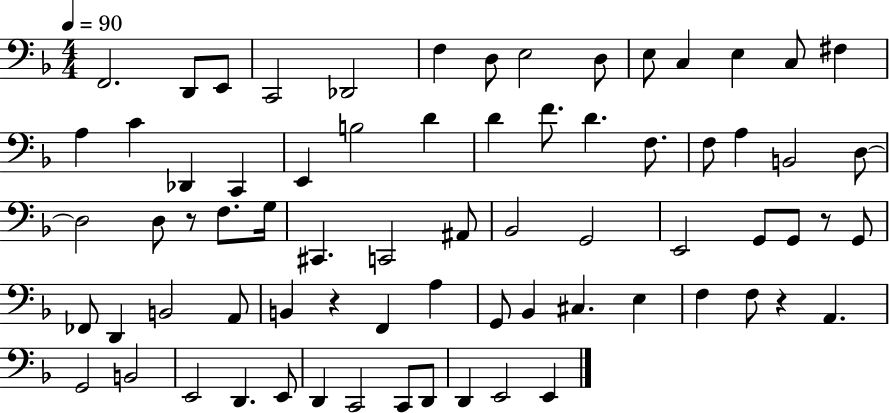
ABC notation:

X:1
T:
M:4/4
L:1/8
Q:1/4=90
K:F clef=bass
F,,6 D,, E,, | C,,4 _D,,4 | F,2 D, E,4 D, | E, C,2 E,2 C, ^F,2 |
A,2 C2 _D,,2 C,,2 | E,,2 =B,4 D2 | D2 F3/2 D3 F,3/2 | F, A,2 =B,,4 D,- |
D,4 D, z F,3/2 G,/2 | ^C,,3 =C,,4 ^A,, | B,,4 G,,4 | E,,4 G,, G,, z G,, |
_F,, D,,2 =B,,4 A,, | =B,,2 z2 F,,2 A,2 | G,, B,,2 ^C,3 E,2 | F,2 F, z2 A,,3 |
G,,4 =B,,4 | E,,4 D,,3 E,, | D,,2 C,,4 C,, D,, | D,,2 E,,4 E,,2 |]